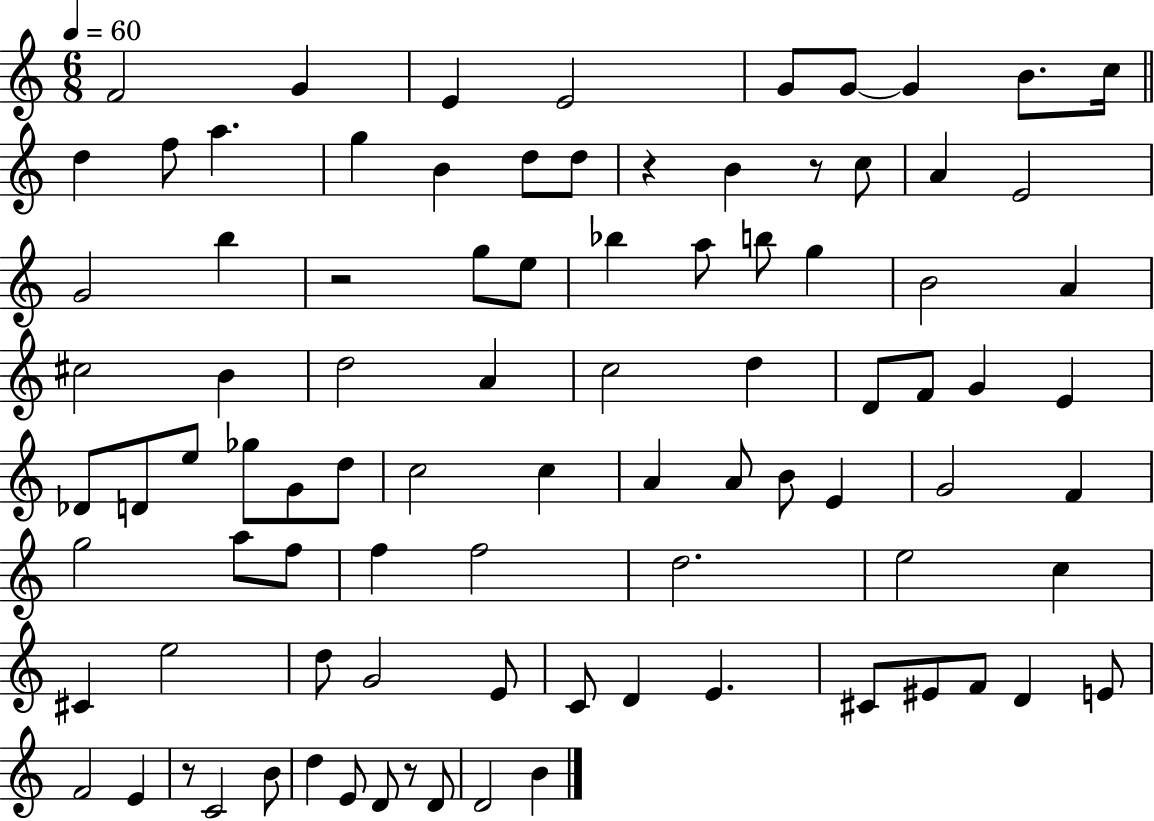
{
  \clef treble
  \numericTimeSignature
  \time 6/8
  \key c \major
  \tempo 4 = 60
  f'2 g'4 | e'4 e'2 | g'8 g'8~ g'4 b'8. c''16 | \bar "||" \break \key c \major d''4 f''8 a''4. | g''4 b'4 d''8 d''8 | r4 b'4 r8 c''8 | a'4 e'2 | \break g'2 b''4 | r2 g''8 e''8 | bes''4 a''8 b''8 g''4 | b'2 a'4 | \break cis''2 b'4 | d''2 a'4 | c''2 d''4 | d'8 f'8 g'4 e'4 | \break des'8 d'8 e''8 ges''8 g'8 d''8 | c''2 c''4 | a'4 a'8 b'8 e'4 | g'2 f'4 | \break g''2 a''8 f''8 | f''4 f''2 | d''2. | e''2 c''4 | \break cis'4 e''2 | d''8 g'2 e'8 | c'8 d'4 e'4. | cis'8 eis'8 f'8 d'4 e'8 | \break f'2 e'4 | r8 c'2 b'8 | d''4 e'8 d'8 r8 d'8 | d'2 b'4 | \break \bar "|."
}